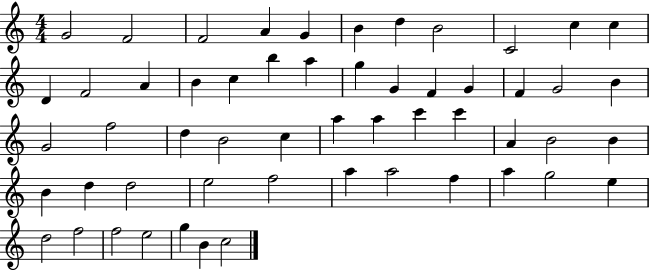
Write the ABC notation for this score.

X:1
T:
M:4/4
L:1/8
K:C
G4 F4 | F4 A2 G2 | B2 d2 B4 | C4 c2 c2 |
D2 F4 A2 | B2 c2 b2 a2 | g2 G2 F2 G2 | F2 G4 B2 |
G4 f4 | d2 B4 c2 | a2 a2 c'2 c'2 | A2 B4 B2 |
B2 d2 d4 | e4 f4 | a2 a4 f2 | a2 g4 e2 |
d4 f4 | f4 e4 | g2 B2 c4 |]